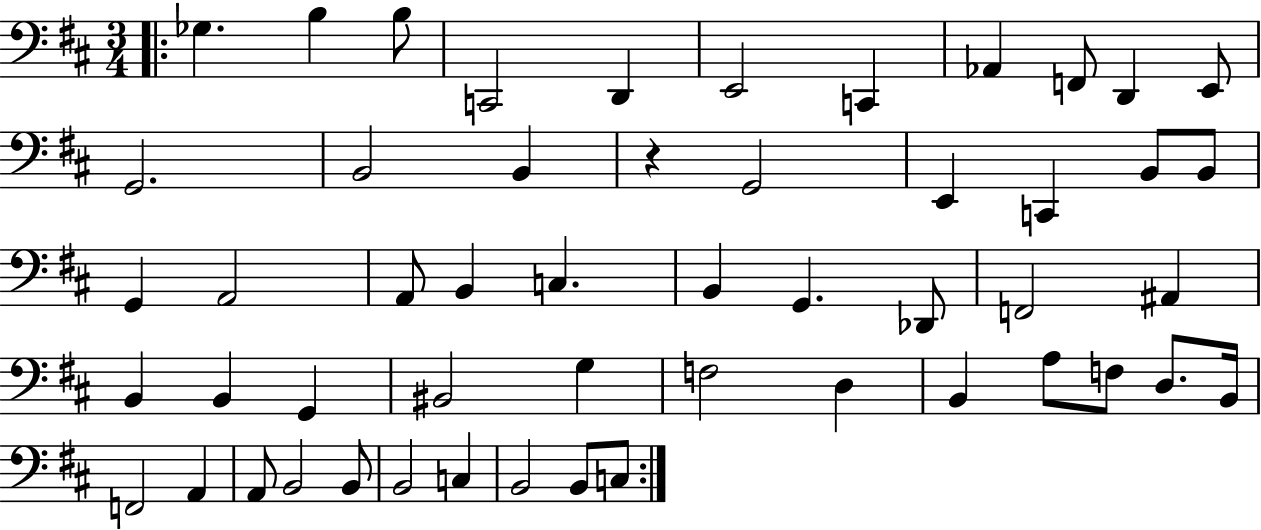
Gb3/q. B3/q B3/e C2/h D2/q E2/h C2/q Ab2/q F2/e D2/q E2/e G2/h. B2/h B2/q R/q G2/h E2/q C2/q B2/e B2/e G2/q A2/h A2/e B2/q C3/q. B2/q G2/q. Db2/e F2/h A#2/q B2/q B2/q G2/q B#2/h G3/q F3/h D3/q B2/q A3/e F3/e D3/e. B2/s F2/h A2/q A2/e B2/h B2/e B2/h C3/q B2/h B2/e C3/e